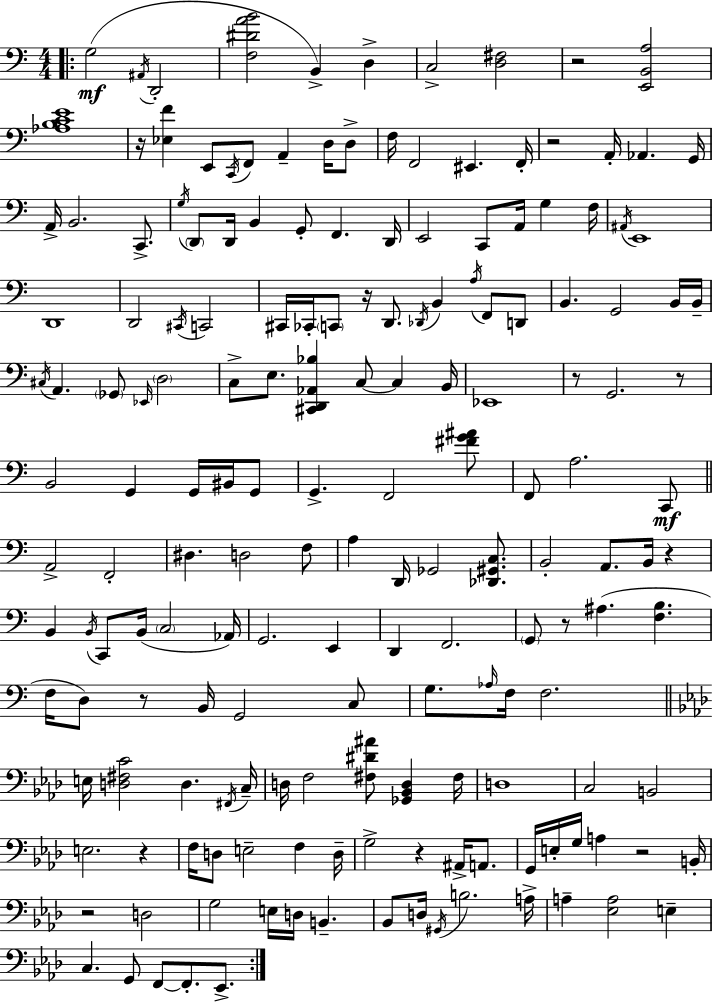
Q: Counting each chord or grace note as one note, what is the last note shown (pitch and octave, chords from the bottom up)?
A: Eb2